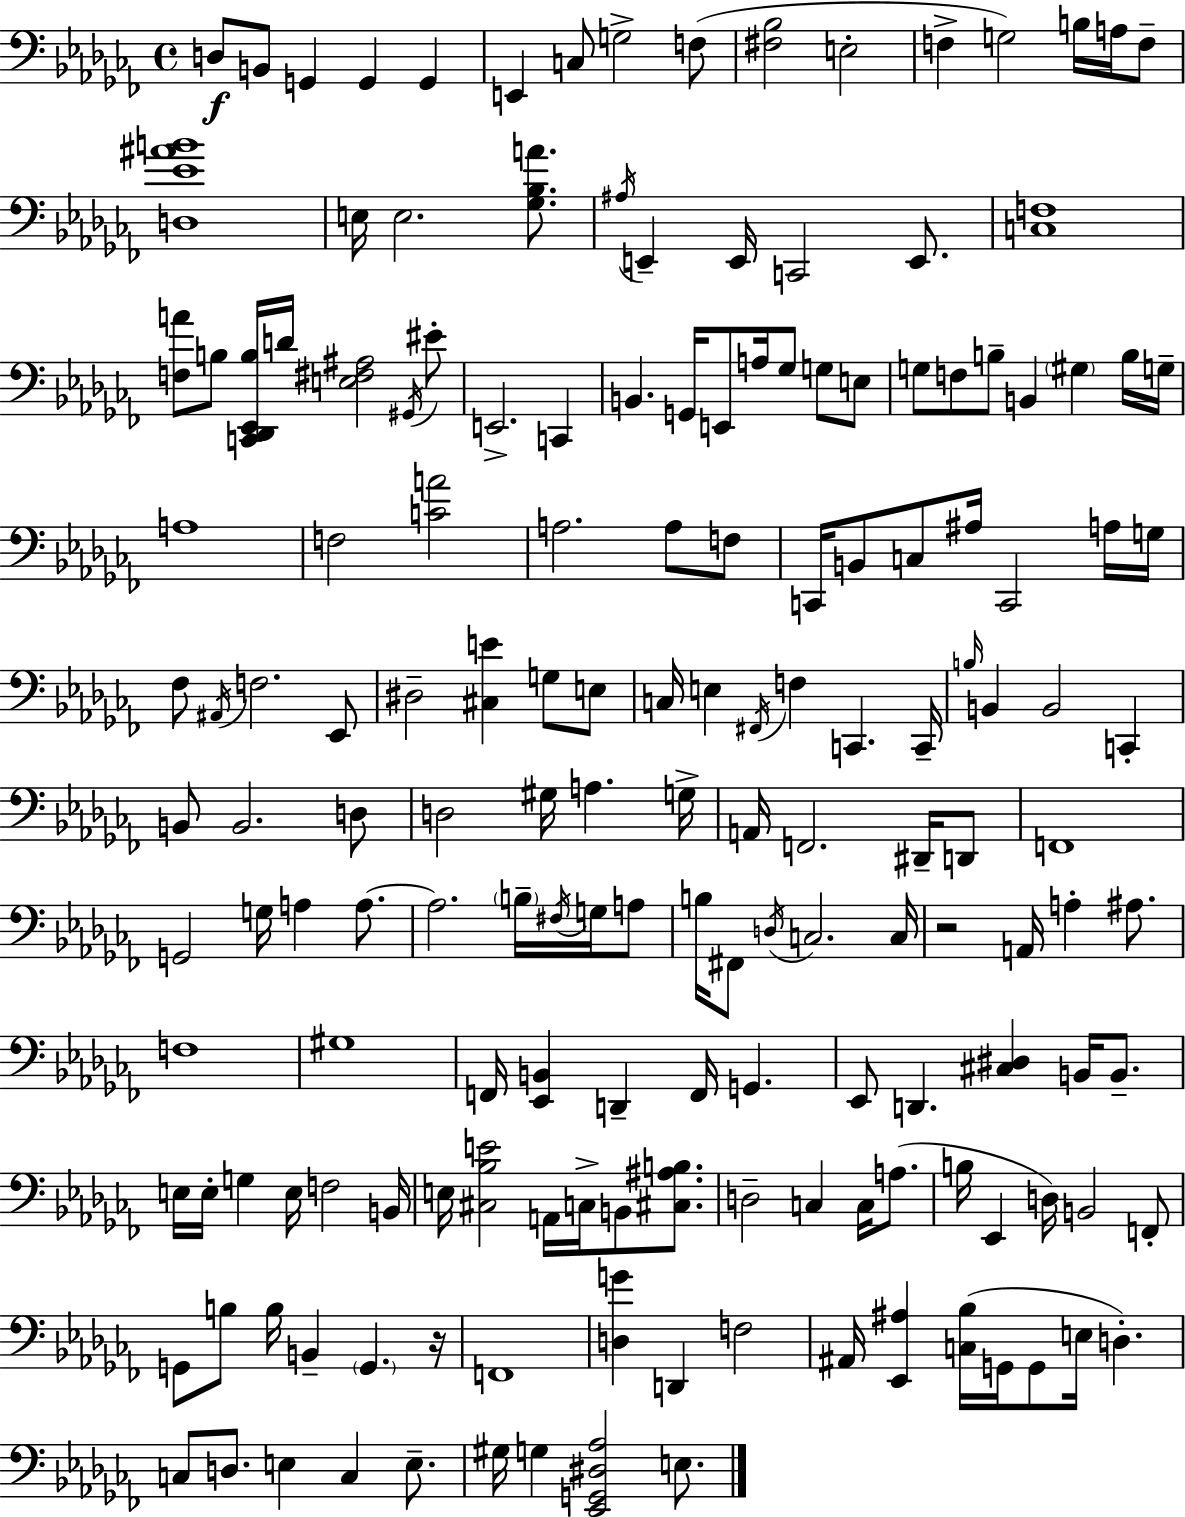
D3/e B2/e G2/q G2/q G2/q E2/q C3/e G3/h F3/e [F#3,Bb3]/h E3/h F3/q G3/h B3/s A3/s F3/e [D3,Eb4,A#4,B4]/w E3/s E3/h. [Gb3,Bb3,A4]/e. {A#3/s} E2/q E2/s C2/h E2/e. [C3,F3]/w [F3,A4]/e B3/e [C2,Db2,Eb2,B3]/s D4/s [E3,F#3,A#3]/h {G#2/s} E#4/e E2/h. C2/q B2/q. G2/s E2/e A3/s Gb3/e G3/e E3/e G3/e F3/e B3/e B2/q G#3/q B3/s G3/s A3/w F3/h [C4,A4]/h A3/h. A3/e F3/e C2/s B2/e C3/e A#3/s C2/h A3/s G3/s Fb3/e {A#2/s} F3/h. Eb2/e D#3/h [C#3,E4]/q G3/e E3/e C3/s E3/q {F#2/s} F3/q C2/q. C2/s {B3/s} B2/q B2/h C2/q B2/e B2/h. D3/e D3/h G#3/s A3/q. G3/s A2/s F2/h. D#2/s D2/e F2/w G2/h G3/s A3/q A3/e. A3/h. B3/s {F#3/s} G3/s A3/e B3/s F#2/e {D3/s} C3/h. C3/s R/h A2/s A3/q A#3/e. F3/w G#3/w F2/s [Eb2,B2]/q D2/q F2/s G2/q. Eb2/e D2/q. [C#3,D#3]/q B2/s B2/e. E3/s E3/s G3/q E3/s F3/h B2/s E3/s [C#3,Bb3,E4]/h A2/s C3/s B2/e [C#3,A#3,B3]/e. D3/h C3/q C3/s A3/e. B3/s Eb2/q D3/s B2/h F2/e G2/e B3/e B3/s B2/q G2/q. R/s F2/w [D3,G4]/q D2/q F3/h A#2/s [Eb2,A#3]/q [C3,Bb3]/s G2/s G2/e E3/s D3/q. C3/e D3/e. E3/q C3/q E3/e. G#3/s G3/q [Eb2,G2,D#3,Ab3]/h E3/e.